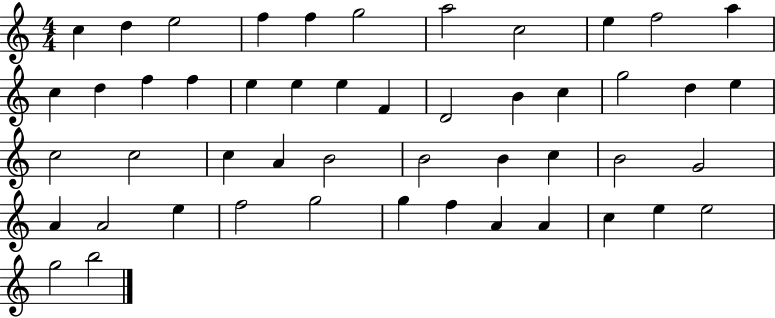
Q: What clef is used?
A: treble